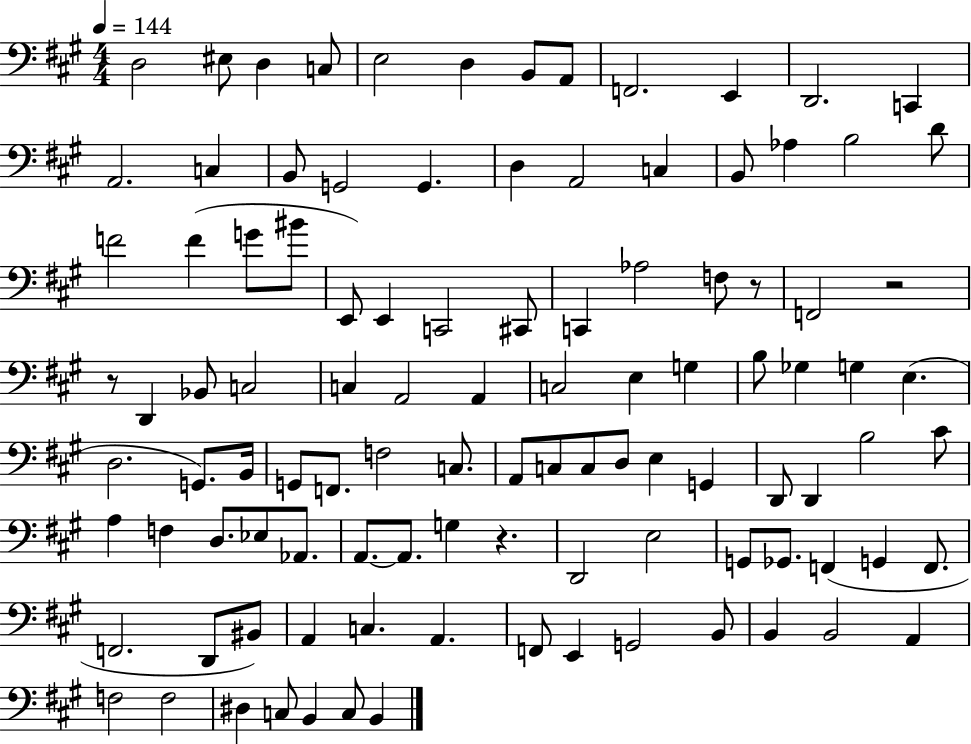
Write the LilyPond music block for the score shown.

{
  \clef bass
  \numericTimeSignature
  \time 4/4
  \key a \major
  \tempo 4 = 144
  d2 eis8 d4 c8 | e2 d4 b,8 a,8 | f,2. e,4 | d,2. c,4 | \break a,2. c4 | b,8 g,2 g,4. | d4 a,2 c4 | b,8 aes4 b2 d'8 | \break f'2 f'4( g'8 bis'8 | e,8) e,4 c,2 cis,8 | c,4 aes2 f8 r8 | f,2 r2 | \break r8 d,4 bes,8 c2 | c4 a,2 a,4 | c2 e4 g4 | b8 ges4 g4 e4.( | \break d2. g,8.) b,16 | g,8 f,8. f2 c8. | a,8 c8 c8 d8 e4 g,4 | d,8 d,4 b2 cis'8 | \break a4 f4 d8. ees8 aes,8. | a,8.~ a,8. g4 r4. | d,2 e2 | g,8 ges,8. f,4( g,4 f,8. | \break f,2. d,8 bis,8) | a,4 c4. a,4. | f,8 e,4 g,2 b,8 | b,4 b,2 a,4 | \break f2 f2 | dis4 c8 b,4 c8 b,4 | \bar "|."
}